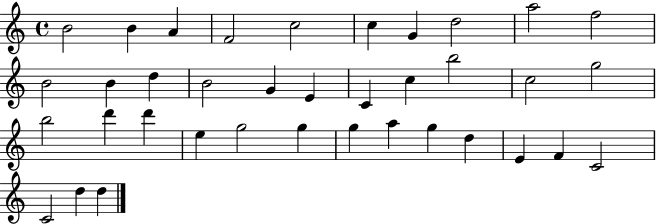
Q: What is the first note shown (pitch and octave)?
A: B4